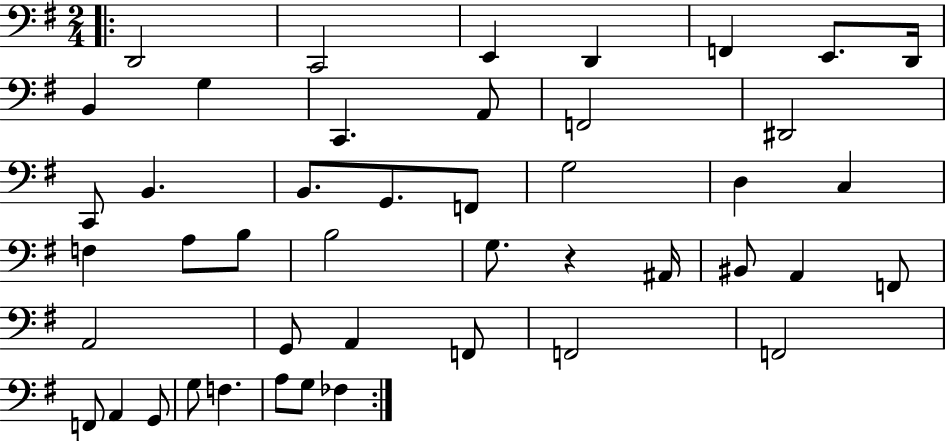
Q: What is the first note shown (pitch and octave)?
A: D2